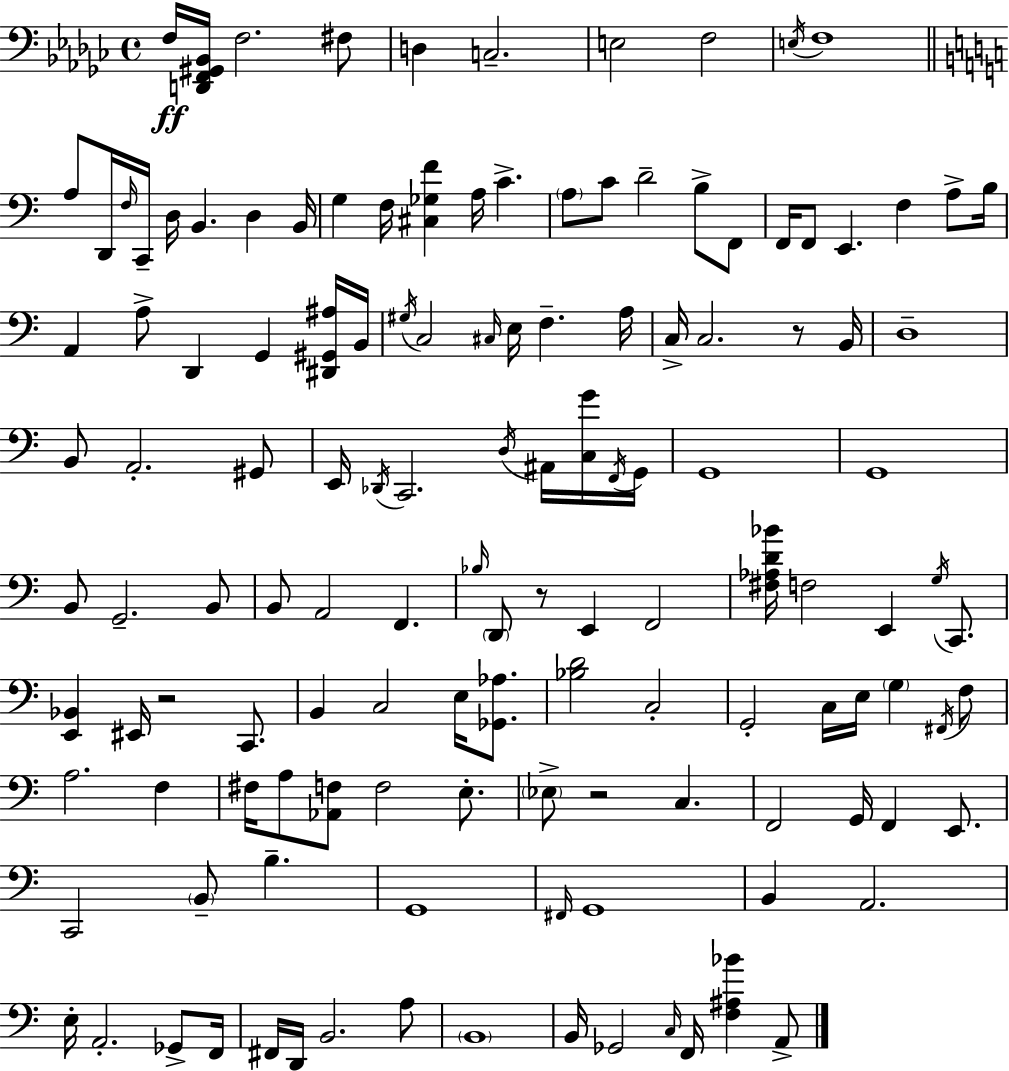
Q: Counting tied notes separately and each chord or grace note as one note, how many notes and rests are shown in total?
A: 133